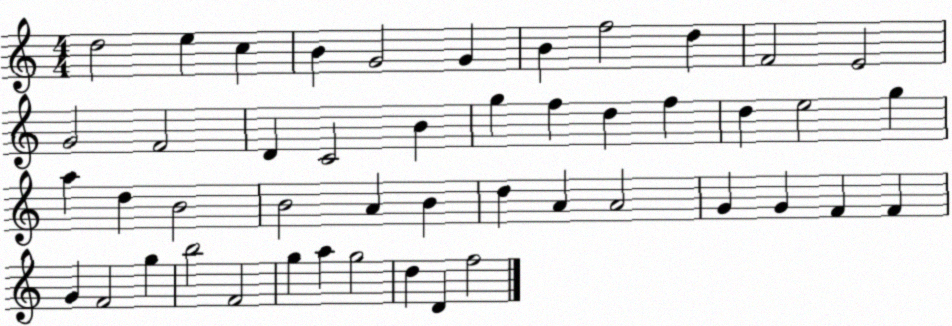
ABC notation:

X:1
T:
M:4/4
L:1/8
K:C
d4 e2 c2 | B2 G4 G2 | B2 f4 d2 | F4 E4 |
G4 F4 | D2 C4 B2 | g2 f2 d2 f2 | d2 e4 g2 |
a2 d2 B4 | B4 A2 B2 | d2 A2 A4 | G2 G2 F2 F2 |
G2 F4 g2 | b4 F4 | g2 a2 g4 | d2 D2 f4 |]